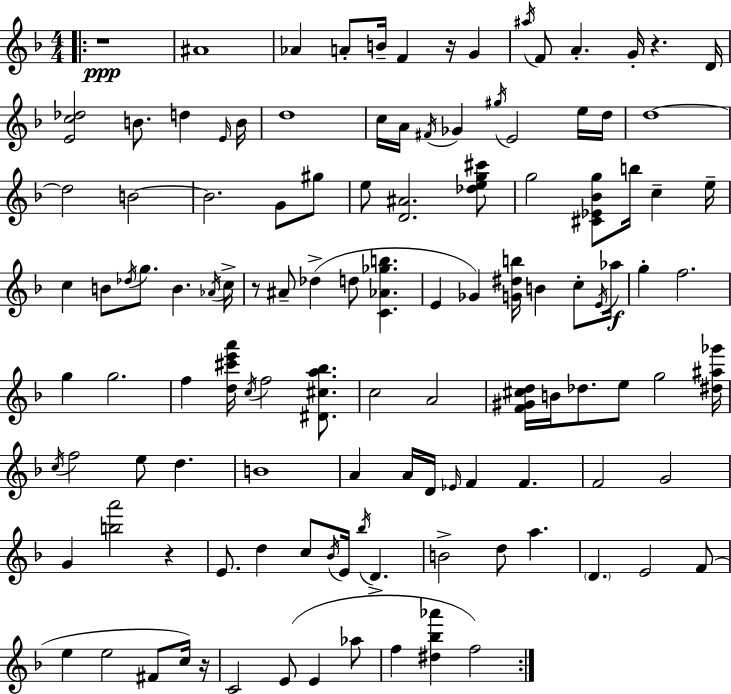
R/w A#4/w Ab4/q A4/e B4/s F4/q R/s G4/q {A#5/s} F4/e A4/q. G4/s R/q. D4/s [E4,C5,Db5]/h B4/e. D5/q {E4/s} B4/s D5/w C5/s A4/s {F#4/s} Gb4/q {G#5/s} E4/h E5/s D5/s D5/w D5/h B4/h B4/h. G4/e G#5/e E5/e [D4,A#4]/h. [Db5,E5,G5,C#6]/e G5/h [C#4,Eb4,Bb4,G5]/e B5/s C5/q E5/s C5/q B4/e {Db5/s} G5/e. B4/q. {Ab4/s} C5/s R/e A#4/e Db5/q D5/e [C4,Ab4,Gb5,B5]/q. E4/q Gb4/q [G4,D#5,B5]/s B4/q C5/e {E4/s} Ab5/s G5/q F5/h. G5/q G5/h. F5/q [D5,C#6,E6,A6]/s {C5/s} F5/h [D#4,C#5,A5,Bb5]/e. C5/h A4/h [F4,G#4,C#5,D5]/s B4/s Db5/e. E5/e G5/h [D#5,A#5,Gb6]/s {C5/s} F5/h E5/e D5/q. B4/w A4/q A4/s D4/s {Eb4/s} F4/q F4/q. F4/h G4/h G4/q [B5,A6]/h R/q E4/e. D5/q C5/e {Bb4/s} E4/s {Bb5/s} D4/q. B4/h D5/e A5/q. D4/q. E4/h F4/e E5/q E5/h F#4/e C5/s R/s C4/h E4/e E4/q Ab5/e F5/q [D#5,Bb5,Ab6]/q F5/h